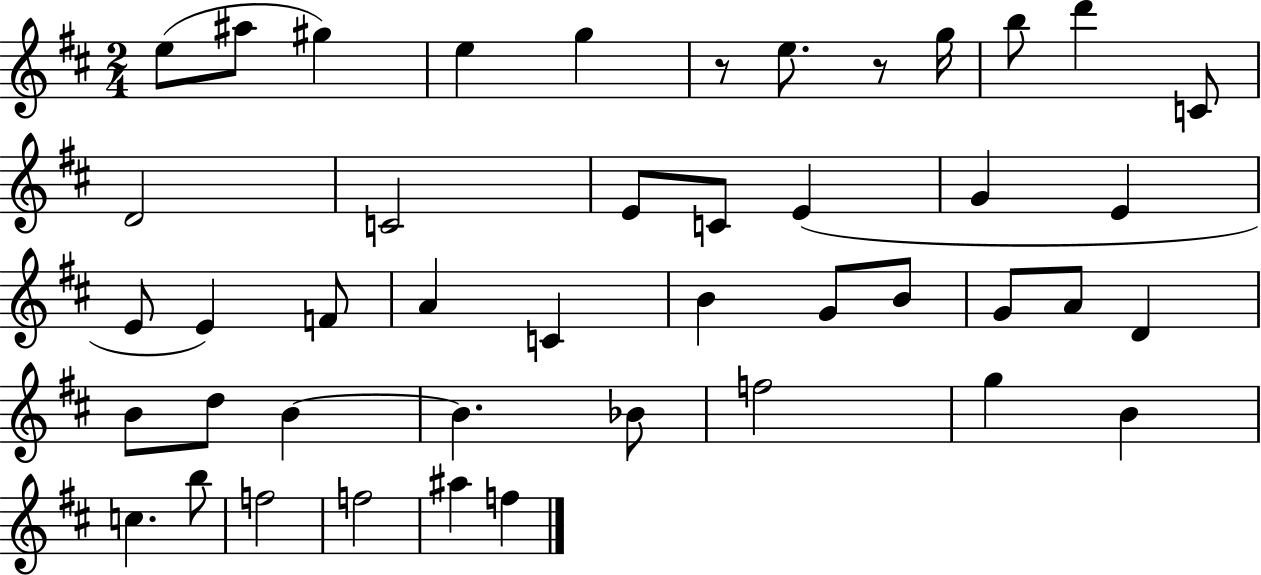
{
  \clef treble
  \numericTimeSignature
  \time 2/4
  \key d \major
  e''8( ais''8 gis''4) | e''4 g''4 | r8 e''8. r8 g''16 | b''8 d'''4 c'8 | \break d'2 | c'2 | e'8 c'8 e'4( | g'4 e'4 | \break e'8 e'4) f'8 | a'4 c'4 | b'4 g'8 b'8 | g'8 a'8 d'4 | \break b'8 d''8 b'4~ | b'4. bes'8 | f''2 | g''4 b'4 | \break c''4. b''8 | f''2 | f''2 | ais''4 f''4 | \break \bar "|."
}